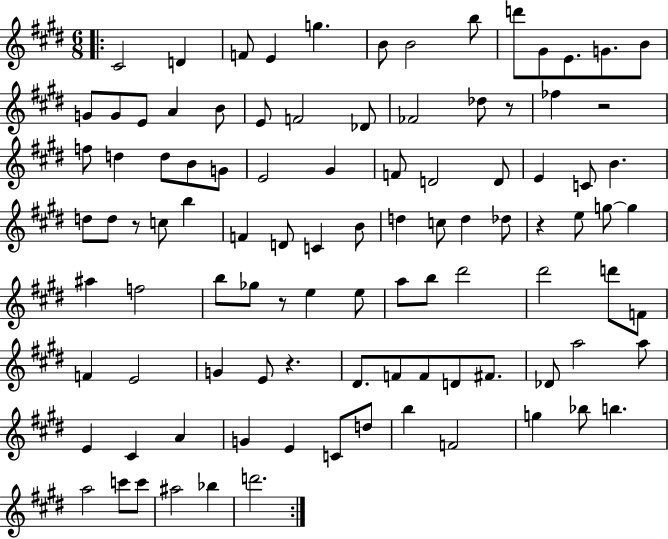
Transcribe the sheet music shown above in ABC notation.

X:1
T:
M:6/8
L:1/8
K:E
|: C4 =D2 | =F E2 =g3 | B B4 b | =d' G E3/2 =G3/2 B |
=G =G E A2 B | E =F4 _D | _F4 _d z | _f2 z4 |
=f =d2 =d B =G | E4 G2 | =F =D4 =D | E2 =C B3 |
=d =d z =c b2 | =F2 =D =C2 B | =d2 =c =d2 _d | z2 e =g- =g2 |
^a2 =f4 | b _g z e2 e | a b d'4 | d'4 =d' =F |
=F2 E4 | =G2 E z3 | D3/2 =F =F =D ^F3/2 | _D a4 a |
E2 C2 A2 | =G2 E2 =C =d | b2 =F4 | =g2 _b =b3 |
a4 =c' =c' | ^a4 _b2 | =d'6 :|